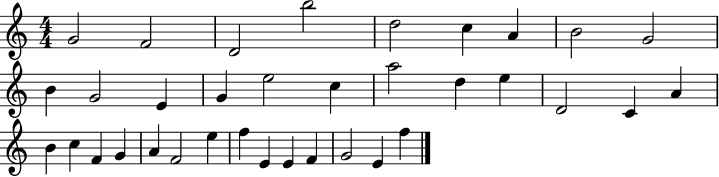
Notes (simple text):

G4/h F4/h D4/h B5/h D5/h C5/q A4/q B4/h G4/h B4/q G4/h E4/q G4/q E5/h C5/q A5/h D5/q E5/q D4/h C4/q A4/q B4/q C5/q F4/q G4/q A4/q F4/h E5/q F5/q E4/q E4/q F4/q G4/h E4/q F5/q